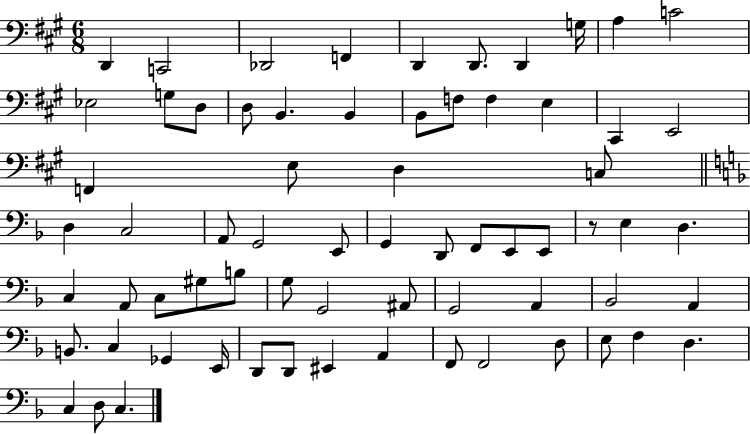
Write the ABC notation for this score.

X:1
T:
M:6/8
L:1/8
K:A clef=bass
D,,2 =C,,4 | _D,,4 =F,,2 | D,,2 D,,3/2 D,,2 =G,/2 | A,2 =C4 |
_E,4 =G, D, | D, B,,3 B,,2 | B,, =F, =F,2 E,2 | C,,2 E,,4 |
=F,,2 E, D,2 =C, ||
K:Dm clef=bass
D,2 C,4 | A,, G,,4 E,, | G,,2 D,, F,, E,, E,, | z E,2 D,3 |
C,2 A,, C, ^G, =B, | G, G,,4 ^A,, | G,,4 A,,2 | B,,4 A,,2 |
=B,,3/2 C,2 _G,,2 E,,/2 | D,, D,, ^E,,2 A,,2 | F,, F,,4 D, | E, F,2 D,3 |
C,2 D, C,3 |]